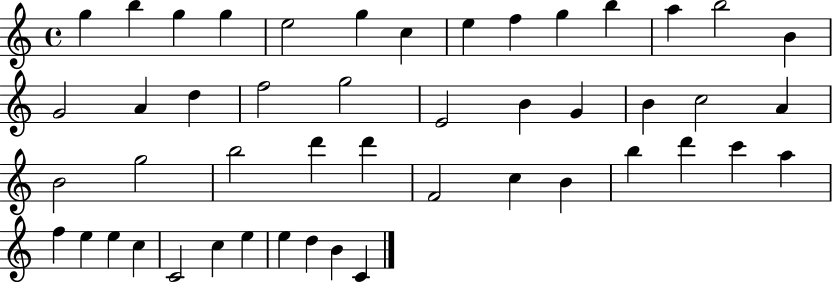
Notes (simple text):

G5/q B5/q G5/q G5/q E5/h G5/q C5/q E5/q F5/q G5/q B5/q A5/q B5/h B4/q G4/h A4/q D5/q F5/h G5/h E4/h B4/q G4/q B4/q C5/h A4/q B4/h G5/h B5/h D6/q D6/q F4/h C5/q B4/q B5/q D6/q C6/q A5/q F5/q E5/q E5/q C5/q C4/h C5/q E5/q E5/q D5/q B4/q C4/q